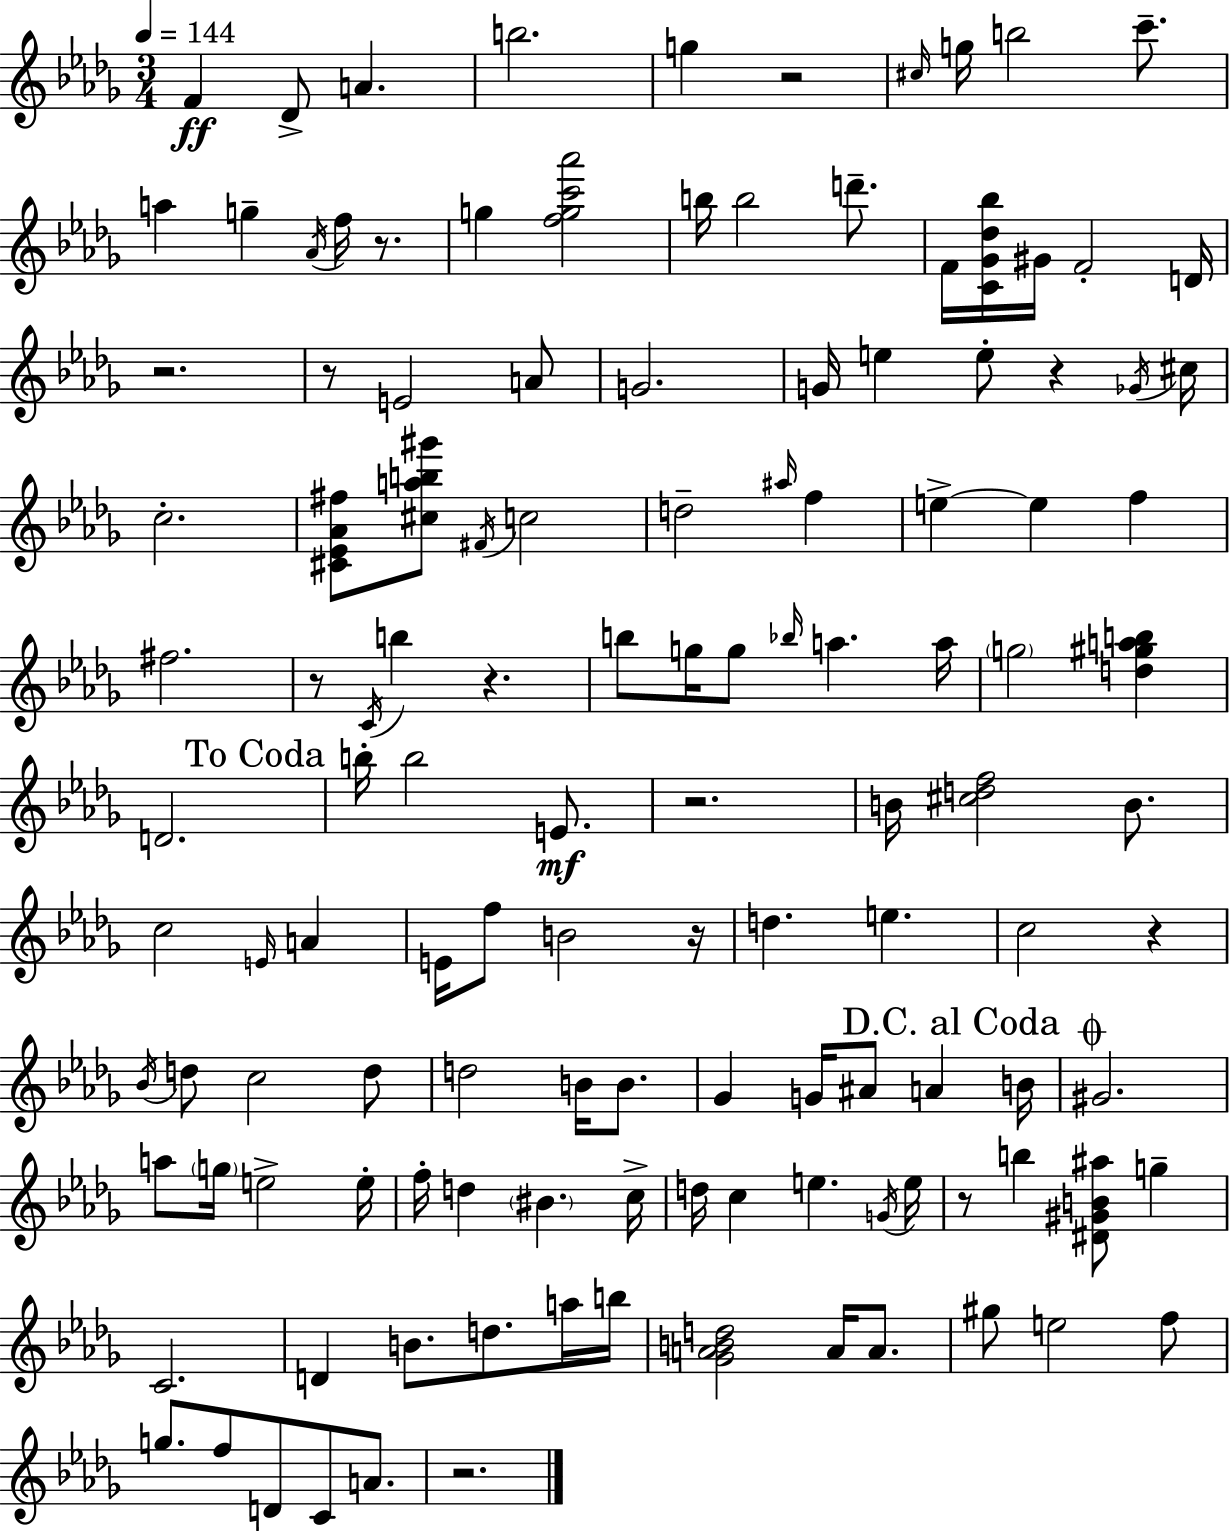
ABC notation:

X:1
T:
M:3/4
L:1/8
Q:1/4=144
K:Bbm
!ff!F2 !accent!D =A3 | =b6 | =g2 z4 | {^c/2} =g/2 =b4 !tenuto!=c'3/2 |
=a2 !tenuto!=g2 {/_A/2} f/2 z3/2 | =g2 [f=gc'a']4 | =b/2 =b4 !tenuto!=d'3/2 | F/2 [CGdb]/2 ^G/2 .F4 =D/2 |
z6 | z =E4 =A | =G6 | =G/2 =e2 .=e z2 {/_G/2} ^c/2 |
.c6 | [^CEA^f] [^c=a=b^g'] {/^F/2} =c4 | !tenuto!=d4 {^a/2} f2 | !accent!=e2- =e2 f2 |
^f6 | z {/C/2} =b2 z3 | =b =g/2 =g {_b/2} =a3 =a/2 | =g4 [=d^g=a=b]2 |
=D6 "^To Coda"| .=b/2 =b4 !mf!=E3/2 | z6 | =B/2 [^c=df]4 =B3/2 |
c4 {=E/2} =A2 | =E/2 f =B4 z/2 | =d3 =e3 | c4 z2 |
{/B/2} =d c4 =d | =d4 =B/2 =B3/2 | G2 =G/2 ^A =A2 =B/2 "^D.C. al Coda"| !coda!^G6 |
=a =g/2 !accent!=e4 .=e/2 | .f/2 =d2 ^B3 !accent!c/2 | =d/2 c2 =e3 {/=G/2} =e/2 | z =b2 [^D^G=B^a] !tenuto!=g2 |
C6 | =D2 =B3/2 =d3/2 =a/2 =b/2 | [G=A=B=d]4 =A/2 =A3/2 | ^g =e4 f |
=g3/2 f =D C =A3/2 | z6 |]